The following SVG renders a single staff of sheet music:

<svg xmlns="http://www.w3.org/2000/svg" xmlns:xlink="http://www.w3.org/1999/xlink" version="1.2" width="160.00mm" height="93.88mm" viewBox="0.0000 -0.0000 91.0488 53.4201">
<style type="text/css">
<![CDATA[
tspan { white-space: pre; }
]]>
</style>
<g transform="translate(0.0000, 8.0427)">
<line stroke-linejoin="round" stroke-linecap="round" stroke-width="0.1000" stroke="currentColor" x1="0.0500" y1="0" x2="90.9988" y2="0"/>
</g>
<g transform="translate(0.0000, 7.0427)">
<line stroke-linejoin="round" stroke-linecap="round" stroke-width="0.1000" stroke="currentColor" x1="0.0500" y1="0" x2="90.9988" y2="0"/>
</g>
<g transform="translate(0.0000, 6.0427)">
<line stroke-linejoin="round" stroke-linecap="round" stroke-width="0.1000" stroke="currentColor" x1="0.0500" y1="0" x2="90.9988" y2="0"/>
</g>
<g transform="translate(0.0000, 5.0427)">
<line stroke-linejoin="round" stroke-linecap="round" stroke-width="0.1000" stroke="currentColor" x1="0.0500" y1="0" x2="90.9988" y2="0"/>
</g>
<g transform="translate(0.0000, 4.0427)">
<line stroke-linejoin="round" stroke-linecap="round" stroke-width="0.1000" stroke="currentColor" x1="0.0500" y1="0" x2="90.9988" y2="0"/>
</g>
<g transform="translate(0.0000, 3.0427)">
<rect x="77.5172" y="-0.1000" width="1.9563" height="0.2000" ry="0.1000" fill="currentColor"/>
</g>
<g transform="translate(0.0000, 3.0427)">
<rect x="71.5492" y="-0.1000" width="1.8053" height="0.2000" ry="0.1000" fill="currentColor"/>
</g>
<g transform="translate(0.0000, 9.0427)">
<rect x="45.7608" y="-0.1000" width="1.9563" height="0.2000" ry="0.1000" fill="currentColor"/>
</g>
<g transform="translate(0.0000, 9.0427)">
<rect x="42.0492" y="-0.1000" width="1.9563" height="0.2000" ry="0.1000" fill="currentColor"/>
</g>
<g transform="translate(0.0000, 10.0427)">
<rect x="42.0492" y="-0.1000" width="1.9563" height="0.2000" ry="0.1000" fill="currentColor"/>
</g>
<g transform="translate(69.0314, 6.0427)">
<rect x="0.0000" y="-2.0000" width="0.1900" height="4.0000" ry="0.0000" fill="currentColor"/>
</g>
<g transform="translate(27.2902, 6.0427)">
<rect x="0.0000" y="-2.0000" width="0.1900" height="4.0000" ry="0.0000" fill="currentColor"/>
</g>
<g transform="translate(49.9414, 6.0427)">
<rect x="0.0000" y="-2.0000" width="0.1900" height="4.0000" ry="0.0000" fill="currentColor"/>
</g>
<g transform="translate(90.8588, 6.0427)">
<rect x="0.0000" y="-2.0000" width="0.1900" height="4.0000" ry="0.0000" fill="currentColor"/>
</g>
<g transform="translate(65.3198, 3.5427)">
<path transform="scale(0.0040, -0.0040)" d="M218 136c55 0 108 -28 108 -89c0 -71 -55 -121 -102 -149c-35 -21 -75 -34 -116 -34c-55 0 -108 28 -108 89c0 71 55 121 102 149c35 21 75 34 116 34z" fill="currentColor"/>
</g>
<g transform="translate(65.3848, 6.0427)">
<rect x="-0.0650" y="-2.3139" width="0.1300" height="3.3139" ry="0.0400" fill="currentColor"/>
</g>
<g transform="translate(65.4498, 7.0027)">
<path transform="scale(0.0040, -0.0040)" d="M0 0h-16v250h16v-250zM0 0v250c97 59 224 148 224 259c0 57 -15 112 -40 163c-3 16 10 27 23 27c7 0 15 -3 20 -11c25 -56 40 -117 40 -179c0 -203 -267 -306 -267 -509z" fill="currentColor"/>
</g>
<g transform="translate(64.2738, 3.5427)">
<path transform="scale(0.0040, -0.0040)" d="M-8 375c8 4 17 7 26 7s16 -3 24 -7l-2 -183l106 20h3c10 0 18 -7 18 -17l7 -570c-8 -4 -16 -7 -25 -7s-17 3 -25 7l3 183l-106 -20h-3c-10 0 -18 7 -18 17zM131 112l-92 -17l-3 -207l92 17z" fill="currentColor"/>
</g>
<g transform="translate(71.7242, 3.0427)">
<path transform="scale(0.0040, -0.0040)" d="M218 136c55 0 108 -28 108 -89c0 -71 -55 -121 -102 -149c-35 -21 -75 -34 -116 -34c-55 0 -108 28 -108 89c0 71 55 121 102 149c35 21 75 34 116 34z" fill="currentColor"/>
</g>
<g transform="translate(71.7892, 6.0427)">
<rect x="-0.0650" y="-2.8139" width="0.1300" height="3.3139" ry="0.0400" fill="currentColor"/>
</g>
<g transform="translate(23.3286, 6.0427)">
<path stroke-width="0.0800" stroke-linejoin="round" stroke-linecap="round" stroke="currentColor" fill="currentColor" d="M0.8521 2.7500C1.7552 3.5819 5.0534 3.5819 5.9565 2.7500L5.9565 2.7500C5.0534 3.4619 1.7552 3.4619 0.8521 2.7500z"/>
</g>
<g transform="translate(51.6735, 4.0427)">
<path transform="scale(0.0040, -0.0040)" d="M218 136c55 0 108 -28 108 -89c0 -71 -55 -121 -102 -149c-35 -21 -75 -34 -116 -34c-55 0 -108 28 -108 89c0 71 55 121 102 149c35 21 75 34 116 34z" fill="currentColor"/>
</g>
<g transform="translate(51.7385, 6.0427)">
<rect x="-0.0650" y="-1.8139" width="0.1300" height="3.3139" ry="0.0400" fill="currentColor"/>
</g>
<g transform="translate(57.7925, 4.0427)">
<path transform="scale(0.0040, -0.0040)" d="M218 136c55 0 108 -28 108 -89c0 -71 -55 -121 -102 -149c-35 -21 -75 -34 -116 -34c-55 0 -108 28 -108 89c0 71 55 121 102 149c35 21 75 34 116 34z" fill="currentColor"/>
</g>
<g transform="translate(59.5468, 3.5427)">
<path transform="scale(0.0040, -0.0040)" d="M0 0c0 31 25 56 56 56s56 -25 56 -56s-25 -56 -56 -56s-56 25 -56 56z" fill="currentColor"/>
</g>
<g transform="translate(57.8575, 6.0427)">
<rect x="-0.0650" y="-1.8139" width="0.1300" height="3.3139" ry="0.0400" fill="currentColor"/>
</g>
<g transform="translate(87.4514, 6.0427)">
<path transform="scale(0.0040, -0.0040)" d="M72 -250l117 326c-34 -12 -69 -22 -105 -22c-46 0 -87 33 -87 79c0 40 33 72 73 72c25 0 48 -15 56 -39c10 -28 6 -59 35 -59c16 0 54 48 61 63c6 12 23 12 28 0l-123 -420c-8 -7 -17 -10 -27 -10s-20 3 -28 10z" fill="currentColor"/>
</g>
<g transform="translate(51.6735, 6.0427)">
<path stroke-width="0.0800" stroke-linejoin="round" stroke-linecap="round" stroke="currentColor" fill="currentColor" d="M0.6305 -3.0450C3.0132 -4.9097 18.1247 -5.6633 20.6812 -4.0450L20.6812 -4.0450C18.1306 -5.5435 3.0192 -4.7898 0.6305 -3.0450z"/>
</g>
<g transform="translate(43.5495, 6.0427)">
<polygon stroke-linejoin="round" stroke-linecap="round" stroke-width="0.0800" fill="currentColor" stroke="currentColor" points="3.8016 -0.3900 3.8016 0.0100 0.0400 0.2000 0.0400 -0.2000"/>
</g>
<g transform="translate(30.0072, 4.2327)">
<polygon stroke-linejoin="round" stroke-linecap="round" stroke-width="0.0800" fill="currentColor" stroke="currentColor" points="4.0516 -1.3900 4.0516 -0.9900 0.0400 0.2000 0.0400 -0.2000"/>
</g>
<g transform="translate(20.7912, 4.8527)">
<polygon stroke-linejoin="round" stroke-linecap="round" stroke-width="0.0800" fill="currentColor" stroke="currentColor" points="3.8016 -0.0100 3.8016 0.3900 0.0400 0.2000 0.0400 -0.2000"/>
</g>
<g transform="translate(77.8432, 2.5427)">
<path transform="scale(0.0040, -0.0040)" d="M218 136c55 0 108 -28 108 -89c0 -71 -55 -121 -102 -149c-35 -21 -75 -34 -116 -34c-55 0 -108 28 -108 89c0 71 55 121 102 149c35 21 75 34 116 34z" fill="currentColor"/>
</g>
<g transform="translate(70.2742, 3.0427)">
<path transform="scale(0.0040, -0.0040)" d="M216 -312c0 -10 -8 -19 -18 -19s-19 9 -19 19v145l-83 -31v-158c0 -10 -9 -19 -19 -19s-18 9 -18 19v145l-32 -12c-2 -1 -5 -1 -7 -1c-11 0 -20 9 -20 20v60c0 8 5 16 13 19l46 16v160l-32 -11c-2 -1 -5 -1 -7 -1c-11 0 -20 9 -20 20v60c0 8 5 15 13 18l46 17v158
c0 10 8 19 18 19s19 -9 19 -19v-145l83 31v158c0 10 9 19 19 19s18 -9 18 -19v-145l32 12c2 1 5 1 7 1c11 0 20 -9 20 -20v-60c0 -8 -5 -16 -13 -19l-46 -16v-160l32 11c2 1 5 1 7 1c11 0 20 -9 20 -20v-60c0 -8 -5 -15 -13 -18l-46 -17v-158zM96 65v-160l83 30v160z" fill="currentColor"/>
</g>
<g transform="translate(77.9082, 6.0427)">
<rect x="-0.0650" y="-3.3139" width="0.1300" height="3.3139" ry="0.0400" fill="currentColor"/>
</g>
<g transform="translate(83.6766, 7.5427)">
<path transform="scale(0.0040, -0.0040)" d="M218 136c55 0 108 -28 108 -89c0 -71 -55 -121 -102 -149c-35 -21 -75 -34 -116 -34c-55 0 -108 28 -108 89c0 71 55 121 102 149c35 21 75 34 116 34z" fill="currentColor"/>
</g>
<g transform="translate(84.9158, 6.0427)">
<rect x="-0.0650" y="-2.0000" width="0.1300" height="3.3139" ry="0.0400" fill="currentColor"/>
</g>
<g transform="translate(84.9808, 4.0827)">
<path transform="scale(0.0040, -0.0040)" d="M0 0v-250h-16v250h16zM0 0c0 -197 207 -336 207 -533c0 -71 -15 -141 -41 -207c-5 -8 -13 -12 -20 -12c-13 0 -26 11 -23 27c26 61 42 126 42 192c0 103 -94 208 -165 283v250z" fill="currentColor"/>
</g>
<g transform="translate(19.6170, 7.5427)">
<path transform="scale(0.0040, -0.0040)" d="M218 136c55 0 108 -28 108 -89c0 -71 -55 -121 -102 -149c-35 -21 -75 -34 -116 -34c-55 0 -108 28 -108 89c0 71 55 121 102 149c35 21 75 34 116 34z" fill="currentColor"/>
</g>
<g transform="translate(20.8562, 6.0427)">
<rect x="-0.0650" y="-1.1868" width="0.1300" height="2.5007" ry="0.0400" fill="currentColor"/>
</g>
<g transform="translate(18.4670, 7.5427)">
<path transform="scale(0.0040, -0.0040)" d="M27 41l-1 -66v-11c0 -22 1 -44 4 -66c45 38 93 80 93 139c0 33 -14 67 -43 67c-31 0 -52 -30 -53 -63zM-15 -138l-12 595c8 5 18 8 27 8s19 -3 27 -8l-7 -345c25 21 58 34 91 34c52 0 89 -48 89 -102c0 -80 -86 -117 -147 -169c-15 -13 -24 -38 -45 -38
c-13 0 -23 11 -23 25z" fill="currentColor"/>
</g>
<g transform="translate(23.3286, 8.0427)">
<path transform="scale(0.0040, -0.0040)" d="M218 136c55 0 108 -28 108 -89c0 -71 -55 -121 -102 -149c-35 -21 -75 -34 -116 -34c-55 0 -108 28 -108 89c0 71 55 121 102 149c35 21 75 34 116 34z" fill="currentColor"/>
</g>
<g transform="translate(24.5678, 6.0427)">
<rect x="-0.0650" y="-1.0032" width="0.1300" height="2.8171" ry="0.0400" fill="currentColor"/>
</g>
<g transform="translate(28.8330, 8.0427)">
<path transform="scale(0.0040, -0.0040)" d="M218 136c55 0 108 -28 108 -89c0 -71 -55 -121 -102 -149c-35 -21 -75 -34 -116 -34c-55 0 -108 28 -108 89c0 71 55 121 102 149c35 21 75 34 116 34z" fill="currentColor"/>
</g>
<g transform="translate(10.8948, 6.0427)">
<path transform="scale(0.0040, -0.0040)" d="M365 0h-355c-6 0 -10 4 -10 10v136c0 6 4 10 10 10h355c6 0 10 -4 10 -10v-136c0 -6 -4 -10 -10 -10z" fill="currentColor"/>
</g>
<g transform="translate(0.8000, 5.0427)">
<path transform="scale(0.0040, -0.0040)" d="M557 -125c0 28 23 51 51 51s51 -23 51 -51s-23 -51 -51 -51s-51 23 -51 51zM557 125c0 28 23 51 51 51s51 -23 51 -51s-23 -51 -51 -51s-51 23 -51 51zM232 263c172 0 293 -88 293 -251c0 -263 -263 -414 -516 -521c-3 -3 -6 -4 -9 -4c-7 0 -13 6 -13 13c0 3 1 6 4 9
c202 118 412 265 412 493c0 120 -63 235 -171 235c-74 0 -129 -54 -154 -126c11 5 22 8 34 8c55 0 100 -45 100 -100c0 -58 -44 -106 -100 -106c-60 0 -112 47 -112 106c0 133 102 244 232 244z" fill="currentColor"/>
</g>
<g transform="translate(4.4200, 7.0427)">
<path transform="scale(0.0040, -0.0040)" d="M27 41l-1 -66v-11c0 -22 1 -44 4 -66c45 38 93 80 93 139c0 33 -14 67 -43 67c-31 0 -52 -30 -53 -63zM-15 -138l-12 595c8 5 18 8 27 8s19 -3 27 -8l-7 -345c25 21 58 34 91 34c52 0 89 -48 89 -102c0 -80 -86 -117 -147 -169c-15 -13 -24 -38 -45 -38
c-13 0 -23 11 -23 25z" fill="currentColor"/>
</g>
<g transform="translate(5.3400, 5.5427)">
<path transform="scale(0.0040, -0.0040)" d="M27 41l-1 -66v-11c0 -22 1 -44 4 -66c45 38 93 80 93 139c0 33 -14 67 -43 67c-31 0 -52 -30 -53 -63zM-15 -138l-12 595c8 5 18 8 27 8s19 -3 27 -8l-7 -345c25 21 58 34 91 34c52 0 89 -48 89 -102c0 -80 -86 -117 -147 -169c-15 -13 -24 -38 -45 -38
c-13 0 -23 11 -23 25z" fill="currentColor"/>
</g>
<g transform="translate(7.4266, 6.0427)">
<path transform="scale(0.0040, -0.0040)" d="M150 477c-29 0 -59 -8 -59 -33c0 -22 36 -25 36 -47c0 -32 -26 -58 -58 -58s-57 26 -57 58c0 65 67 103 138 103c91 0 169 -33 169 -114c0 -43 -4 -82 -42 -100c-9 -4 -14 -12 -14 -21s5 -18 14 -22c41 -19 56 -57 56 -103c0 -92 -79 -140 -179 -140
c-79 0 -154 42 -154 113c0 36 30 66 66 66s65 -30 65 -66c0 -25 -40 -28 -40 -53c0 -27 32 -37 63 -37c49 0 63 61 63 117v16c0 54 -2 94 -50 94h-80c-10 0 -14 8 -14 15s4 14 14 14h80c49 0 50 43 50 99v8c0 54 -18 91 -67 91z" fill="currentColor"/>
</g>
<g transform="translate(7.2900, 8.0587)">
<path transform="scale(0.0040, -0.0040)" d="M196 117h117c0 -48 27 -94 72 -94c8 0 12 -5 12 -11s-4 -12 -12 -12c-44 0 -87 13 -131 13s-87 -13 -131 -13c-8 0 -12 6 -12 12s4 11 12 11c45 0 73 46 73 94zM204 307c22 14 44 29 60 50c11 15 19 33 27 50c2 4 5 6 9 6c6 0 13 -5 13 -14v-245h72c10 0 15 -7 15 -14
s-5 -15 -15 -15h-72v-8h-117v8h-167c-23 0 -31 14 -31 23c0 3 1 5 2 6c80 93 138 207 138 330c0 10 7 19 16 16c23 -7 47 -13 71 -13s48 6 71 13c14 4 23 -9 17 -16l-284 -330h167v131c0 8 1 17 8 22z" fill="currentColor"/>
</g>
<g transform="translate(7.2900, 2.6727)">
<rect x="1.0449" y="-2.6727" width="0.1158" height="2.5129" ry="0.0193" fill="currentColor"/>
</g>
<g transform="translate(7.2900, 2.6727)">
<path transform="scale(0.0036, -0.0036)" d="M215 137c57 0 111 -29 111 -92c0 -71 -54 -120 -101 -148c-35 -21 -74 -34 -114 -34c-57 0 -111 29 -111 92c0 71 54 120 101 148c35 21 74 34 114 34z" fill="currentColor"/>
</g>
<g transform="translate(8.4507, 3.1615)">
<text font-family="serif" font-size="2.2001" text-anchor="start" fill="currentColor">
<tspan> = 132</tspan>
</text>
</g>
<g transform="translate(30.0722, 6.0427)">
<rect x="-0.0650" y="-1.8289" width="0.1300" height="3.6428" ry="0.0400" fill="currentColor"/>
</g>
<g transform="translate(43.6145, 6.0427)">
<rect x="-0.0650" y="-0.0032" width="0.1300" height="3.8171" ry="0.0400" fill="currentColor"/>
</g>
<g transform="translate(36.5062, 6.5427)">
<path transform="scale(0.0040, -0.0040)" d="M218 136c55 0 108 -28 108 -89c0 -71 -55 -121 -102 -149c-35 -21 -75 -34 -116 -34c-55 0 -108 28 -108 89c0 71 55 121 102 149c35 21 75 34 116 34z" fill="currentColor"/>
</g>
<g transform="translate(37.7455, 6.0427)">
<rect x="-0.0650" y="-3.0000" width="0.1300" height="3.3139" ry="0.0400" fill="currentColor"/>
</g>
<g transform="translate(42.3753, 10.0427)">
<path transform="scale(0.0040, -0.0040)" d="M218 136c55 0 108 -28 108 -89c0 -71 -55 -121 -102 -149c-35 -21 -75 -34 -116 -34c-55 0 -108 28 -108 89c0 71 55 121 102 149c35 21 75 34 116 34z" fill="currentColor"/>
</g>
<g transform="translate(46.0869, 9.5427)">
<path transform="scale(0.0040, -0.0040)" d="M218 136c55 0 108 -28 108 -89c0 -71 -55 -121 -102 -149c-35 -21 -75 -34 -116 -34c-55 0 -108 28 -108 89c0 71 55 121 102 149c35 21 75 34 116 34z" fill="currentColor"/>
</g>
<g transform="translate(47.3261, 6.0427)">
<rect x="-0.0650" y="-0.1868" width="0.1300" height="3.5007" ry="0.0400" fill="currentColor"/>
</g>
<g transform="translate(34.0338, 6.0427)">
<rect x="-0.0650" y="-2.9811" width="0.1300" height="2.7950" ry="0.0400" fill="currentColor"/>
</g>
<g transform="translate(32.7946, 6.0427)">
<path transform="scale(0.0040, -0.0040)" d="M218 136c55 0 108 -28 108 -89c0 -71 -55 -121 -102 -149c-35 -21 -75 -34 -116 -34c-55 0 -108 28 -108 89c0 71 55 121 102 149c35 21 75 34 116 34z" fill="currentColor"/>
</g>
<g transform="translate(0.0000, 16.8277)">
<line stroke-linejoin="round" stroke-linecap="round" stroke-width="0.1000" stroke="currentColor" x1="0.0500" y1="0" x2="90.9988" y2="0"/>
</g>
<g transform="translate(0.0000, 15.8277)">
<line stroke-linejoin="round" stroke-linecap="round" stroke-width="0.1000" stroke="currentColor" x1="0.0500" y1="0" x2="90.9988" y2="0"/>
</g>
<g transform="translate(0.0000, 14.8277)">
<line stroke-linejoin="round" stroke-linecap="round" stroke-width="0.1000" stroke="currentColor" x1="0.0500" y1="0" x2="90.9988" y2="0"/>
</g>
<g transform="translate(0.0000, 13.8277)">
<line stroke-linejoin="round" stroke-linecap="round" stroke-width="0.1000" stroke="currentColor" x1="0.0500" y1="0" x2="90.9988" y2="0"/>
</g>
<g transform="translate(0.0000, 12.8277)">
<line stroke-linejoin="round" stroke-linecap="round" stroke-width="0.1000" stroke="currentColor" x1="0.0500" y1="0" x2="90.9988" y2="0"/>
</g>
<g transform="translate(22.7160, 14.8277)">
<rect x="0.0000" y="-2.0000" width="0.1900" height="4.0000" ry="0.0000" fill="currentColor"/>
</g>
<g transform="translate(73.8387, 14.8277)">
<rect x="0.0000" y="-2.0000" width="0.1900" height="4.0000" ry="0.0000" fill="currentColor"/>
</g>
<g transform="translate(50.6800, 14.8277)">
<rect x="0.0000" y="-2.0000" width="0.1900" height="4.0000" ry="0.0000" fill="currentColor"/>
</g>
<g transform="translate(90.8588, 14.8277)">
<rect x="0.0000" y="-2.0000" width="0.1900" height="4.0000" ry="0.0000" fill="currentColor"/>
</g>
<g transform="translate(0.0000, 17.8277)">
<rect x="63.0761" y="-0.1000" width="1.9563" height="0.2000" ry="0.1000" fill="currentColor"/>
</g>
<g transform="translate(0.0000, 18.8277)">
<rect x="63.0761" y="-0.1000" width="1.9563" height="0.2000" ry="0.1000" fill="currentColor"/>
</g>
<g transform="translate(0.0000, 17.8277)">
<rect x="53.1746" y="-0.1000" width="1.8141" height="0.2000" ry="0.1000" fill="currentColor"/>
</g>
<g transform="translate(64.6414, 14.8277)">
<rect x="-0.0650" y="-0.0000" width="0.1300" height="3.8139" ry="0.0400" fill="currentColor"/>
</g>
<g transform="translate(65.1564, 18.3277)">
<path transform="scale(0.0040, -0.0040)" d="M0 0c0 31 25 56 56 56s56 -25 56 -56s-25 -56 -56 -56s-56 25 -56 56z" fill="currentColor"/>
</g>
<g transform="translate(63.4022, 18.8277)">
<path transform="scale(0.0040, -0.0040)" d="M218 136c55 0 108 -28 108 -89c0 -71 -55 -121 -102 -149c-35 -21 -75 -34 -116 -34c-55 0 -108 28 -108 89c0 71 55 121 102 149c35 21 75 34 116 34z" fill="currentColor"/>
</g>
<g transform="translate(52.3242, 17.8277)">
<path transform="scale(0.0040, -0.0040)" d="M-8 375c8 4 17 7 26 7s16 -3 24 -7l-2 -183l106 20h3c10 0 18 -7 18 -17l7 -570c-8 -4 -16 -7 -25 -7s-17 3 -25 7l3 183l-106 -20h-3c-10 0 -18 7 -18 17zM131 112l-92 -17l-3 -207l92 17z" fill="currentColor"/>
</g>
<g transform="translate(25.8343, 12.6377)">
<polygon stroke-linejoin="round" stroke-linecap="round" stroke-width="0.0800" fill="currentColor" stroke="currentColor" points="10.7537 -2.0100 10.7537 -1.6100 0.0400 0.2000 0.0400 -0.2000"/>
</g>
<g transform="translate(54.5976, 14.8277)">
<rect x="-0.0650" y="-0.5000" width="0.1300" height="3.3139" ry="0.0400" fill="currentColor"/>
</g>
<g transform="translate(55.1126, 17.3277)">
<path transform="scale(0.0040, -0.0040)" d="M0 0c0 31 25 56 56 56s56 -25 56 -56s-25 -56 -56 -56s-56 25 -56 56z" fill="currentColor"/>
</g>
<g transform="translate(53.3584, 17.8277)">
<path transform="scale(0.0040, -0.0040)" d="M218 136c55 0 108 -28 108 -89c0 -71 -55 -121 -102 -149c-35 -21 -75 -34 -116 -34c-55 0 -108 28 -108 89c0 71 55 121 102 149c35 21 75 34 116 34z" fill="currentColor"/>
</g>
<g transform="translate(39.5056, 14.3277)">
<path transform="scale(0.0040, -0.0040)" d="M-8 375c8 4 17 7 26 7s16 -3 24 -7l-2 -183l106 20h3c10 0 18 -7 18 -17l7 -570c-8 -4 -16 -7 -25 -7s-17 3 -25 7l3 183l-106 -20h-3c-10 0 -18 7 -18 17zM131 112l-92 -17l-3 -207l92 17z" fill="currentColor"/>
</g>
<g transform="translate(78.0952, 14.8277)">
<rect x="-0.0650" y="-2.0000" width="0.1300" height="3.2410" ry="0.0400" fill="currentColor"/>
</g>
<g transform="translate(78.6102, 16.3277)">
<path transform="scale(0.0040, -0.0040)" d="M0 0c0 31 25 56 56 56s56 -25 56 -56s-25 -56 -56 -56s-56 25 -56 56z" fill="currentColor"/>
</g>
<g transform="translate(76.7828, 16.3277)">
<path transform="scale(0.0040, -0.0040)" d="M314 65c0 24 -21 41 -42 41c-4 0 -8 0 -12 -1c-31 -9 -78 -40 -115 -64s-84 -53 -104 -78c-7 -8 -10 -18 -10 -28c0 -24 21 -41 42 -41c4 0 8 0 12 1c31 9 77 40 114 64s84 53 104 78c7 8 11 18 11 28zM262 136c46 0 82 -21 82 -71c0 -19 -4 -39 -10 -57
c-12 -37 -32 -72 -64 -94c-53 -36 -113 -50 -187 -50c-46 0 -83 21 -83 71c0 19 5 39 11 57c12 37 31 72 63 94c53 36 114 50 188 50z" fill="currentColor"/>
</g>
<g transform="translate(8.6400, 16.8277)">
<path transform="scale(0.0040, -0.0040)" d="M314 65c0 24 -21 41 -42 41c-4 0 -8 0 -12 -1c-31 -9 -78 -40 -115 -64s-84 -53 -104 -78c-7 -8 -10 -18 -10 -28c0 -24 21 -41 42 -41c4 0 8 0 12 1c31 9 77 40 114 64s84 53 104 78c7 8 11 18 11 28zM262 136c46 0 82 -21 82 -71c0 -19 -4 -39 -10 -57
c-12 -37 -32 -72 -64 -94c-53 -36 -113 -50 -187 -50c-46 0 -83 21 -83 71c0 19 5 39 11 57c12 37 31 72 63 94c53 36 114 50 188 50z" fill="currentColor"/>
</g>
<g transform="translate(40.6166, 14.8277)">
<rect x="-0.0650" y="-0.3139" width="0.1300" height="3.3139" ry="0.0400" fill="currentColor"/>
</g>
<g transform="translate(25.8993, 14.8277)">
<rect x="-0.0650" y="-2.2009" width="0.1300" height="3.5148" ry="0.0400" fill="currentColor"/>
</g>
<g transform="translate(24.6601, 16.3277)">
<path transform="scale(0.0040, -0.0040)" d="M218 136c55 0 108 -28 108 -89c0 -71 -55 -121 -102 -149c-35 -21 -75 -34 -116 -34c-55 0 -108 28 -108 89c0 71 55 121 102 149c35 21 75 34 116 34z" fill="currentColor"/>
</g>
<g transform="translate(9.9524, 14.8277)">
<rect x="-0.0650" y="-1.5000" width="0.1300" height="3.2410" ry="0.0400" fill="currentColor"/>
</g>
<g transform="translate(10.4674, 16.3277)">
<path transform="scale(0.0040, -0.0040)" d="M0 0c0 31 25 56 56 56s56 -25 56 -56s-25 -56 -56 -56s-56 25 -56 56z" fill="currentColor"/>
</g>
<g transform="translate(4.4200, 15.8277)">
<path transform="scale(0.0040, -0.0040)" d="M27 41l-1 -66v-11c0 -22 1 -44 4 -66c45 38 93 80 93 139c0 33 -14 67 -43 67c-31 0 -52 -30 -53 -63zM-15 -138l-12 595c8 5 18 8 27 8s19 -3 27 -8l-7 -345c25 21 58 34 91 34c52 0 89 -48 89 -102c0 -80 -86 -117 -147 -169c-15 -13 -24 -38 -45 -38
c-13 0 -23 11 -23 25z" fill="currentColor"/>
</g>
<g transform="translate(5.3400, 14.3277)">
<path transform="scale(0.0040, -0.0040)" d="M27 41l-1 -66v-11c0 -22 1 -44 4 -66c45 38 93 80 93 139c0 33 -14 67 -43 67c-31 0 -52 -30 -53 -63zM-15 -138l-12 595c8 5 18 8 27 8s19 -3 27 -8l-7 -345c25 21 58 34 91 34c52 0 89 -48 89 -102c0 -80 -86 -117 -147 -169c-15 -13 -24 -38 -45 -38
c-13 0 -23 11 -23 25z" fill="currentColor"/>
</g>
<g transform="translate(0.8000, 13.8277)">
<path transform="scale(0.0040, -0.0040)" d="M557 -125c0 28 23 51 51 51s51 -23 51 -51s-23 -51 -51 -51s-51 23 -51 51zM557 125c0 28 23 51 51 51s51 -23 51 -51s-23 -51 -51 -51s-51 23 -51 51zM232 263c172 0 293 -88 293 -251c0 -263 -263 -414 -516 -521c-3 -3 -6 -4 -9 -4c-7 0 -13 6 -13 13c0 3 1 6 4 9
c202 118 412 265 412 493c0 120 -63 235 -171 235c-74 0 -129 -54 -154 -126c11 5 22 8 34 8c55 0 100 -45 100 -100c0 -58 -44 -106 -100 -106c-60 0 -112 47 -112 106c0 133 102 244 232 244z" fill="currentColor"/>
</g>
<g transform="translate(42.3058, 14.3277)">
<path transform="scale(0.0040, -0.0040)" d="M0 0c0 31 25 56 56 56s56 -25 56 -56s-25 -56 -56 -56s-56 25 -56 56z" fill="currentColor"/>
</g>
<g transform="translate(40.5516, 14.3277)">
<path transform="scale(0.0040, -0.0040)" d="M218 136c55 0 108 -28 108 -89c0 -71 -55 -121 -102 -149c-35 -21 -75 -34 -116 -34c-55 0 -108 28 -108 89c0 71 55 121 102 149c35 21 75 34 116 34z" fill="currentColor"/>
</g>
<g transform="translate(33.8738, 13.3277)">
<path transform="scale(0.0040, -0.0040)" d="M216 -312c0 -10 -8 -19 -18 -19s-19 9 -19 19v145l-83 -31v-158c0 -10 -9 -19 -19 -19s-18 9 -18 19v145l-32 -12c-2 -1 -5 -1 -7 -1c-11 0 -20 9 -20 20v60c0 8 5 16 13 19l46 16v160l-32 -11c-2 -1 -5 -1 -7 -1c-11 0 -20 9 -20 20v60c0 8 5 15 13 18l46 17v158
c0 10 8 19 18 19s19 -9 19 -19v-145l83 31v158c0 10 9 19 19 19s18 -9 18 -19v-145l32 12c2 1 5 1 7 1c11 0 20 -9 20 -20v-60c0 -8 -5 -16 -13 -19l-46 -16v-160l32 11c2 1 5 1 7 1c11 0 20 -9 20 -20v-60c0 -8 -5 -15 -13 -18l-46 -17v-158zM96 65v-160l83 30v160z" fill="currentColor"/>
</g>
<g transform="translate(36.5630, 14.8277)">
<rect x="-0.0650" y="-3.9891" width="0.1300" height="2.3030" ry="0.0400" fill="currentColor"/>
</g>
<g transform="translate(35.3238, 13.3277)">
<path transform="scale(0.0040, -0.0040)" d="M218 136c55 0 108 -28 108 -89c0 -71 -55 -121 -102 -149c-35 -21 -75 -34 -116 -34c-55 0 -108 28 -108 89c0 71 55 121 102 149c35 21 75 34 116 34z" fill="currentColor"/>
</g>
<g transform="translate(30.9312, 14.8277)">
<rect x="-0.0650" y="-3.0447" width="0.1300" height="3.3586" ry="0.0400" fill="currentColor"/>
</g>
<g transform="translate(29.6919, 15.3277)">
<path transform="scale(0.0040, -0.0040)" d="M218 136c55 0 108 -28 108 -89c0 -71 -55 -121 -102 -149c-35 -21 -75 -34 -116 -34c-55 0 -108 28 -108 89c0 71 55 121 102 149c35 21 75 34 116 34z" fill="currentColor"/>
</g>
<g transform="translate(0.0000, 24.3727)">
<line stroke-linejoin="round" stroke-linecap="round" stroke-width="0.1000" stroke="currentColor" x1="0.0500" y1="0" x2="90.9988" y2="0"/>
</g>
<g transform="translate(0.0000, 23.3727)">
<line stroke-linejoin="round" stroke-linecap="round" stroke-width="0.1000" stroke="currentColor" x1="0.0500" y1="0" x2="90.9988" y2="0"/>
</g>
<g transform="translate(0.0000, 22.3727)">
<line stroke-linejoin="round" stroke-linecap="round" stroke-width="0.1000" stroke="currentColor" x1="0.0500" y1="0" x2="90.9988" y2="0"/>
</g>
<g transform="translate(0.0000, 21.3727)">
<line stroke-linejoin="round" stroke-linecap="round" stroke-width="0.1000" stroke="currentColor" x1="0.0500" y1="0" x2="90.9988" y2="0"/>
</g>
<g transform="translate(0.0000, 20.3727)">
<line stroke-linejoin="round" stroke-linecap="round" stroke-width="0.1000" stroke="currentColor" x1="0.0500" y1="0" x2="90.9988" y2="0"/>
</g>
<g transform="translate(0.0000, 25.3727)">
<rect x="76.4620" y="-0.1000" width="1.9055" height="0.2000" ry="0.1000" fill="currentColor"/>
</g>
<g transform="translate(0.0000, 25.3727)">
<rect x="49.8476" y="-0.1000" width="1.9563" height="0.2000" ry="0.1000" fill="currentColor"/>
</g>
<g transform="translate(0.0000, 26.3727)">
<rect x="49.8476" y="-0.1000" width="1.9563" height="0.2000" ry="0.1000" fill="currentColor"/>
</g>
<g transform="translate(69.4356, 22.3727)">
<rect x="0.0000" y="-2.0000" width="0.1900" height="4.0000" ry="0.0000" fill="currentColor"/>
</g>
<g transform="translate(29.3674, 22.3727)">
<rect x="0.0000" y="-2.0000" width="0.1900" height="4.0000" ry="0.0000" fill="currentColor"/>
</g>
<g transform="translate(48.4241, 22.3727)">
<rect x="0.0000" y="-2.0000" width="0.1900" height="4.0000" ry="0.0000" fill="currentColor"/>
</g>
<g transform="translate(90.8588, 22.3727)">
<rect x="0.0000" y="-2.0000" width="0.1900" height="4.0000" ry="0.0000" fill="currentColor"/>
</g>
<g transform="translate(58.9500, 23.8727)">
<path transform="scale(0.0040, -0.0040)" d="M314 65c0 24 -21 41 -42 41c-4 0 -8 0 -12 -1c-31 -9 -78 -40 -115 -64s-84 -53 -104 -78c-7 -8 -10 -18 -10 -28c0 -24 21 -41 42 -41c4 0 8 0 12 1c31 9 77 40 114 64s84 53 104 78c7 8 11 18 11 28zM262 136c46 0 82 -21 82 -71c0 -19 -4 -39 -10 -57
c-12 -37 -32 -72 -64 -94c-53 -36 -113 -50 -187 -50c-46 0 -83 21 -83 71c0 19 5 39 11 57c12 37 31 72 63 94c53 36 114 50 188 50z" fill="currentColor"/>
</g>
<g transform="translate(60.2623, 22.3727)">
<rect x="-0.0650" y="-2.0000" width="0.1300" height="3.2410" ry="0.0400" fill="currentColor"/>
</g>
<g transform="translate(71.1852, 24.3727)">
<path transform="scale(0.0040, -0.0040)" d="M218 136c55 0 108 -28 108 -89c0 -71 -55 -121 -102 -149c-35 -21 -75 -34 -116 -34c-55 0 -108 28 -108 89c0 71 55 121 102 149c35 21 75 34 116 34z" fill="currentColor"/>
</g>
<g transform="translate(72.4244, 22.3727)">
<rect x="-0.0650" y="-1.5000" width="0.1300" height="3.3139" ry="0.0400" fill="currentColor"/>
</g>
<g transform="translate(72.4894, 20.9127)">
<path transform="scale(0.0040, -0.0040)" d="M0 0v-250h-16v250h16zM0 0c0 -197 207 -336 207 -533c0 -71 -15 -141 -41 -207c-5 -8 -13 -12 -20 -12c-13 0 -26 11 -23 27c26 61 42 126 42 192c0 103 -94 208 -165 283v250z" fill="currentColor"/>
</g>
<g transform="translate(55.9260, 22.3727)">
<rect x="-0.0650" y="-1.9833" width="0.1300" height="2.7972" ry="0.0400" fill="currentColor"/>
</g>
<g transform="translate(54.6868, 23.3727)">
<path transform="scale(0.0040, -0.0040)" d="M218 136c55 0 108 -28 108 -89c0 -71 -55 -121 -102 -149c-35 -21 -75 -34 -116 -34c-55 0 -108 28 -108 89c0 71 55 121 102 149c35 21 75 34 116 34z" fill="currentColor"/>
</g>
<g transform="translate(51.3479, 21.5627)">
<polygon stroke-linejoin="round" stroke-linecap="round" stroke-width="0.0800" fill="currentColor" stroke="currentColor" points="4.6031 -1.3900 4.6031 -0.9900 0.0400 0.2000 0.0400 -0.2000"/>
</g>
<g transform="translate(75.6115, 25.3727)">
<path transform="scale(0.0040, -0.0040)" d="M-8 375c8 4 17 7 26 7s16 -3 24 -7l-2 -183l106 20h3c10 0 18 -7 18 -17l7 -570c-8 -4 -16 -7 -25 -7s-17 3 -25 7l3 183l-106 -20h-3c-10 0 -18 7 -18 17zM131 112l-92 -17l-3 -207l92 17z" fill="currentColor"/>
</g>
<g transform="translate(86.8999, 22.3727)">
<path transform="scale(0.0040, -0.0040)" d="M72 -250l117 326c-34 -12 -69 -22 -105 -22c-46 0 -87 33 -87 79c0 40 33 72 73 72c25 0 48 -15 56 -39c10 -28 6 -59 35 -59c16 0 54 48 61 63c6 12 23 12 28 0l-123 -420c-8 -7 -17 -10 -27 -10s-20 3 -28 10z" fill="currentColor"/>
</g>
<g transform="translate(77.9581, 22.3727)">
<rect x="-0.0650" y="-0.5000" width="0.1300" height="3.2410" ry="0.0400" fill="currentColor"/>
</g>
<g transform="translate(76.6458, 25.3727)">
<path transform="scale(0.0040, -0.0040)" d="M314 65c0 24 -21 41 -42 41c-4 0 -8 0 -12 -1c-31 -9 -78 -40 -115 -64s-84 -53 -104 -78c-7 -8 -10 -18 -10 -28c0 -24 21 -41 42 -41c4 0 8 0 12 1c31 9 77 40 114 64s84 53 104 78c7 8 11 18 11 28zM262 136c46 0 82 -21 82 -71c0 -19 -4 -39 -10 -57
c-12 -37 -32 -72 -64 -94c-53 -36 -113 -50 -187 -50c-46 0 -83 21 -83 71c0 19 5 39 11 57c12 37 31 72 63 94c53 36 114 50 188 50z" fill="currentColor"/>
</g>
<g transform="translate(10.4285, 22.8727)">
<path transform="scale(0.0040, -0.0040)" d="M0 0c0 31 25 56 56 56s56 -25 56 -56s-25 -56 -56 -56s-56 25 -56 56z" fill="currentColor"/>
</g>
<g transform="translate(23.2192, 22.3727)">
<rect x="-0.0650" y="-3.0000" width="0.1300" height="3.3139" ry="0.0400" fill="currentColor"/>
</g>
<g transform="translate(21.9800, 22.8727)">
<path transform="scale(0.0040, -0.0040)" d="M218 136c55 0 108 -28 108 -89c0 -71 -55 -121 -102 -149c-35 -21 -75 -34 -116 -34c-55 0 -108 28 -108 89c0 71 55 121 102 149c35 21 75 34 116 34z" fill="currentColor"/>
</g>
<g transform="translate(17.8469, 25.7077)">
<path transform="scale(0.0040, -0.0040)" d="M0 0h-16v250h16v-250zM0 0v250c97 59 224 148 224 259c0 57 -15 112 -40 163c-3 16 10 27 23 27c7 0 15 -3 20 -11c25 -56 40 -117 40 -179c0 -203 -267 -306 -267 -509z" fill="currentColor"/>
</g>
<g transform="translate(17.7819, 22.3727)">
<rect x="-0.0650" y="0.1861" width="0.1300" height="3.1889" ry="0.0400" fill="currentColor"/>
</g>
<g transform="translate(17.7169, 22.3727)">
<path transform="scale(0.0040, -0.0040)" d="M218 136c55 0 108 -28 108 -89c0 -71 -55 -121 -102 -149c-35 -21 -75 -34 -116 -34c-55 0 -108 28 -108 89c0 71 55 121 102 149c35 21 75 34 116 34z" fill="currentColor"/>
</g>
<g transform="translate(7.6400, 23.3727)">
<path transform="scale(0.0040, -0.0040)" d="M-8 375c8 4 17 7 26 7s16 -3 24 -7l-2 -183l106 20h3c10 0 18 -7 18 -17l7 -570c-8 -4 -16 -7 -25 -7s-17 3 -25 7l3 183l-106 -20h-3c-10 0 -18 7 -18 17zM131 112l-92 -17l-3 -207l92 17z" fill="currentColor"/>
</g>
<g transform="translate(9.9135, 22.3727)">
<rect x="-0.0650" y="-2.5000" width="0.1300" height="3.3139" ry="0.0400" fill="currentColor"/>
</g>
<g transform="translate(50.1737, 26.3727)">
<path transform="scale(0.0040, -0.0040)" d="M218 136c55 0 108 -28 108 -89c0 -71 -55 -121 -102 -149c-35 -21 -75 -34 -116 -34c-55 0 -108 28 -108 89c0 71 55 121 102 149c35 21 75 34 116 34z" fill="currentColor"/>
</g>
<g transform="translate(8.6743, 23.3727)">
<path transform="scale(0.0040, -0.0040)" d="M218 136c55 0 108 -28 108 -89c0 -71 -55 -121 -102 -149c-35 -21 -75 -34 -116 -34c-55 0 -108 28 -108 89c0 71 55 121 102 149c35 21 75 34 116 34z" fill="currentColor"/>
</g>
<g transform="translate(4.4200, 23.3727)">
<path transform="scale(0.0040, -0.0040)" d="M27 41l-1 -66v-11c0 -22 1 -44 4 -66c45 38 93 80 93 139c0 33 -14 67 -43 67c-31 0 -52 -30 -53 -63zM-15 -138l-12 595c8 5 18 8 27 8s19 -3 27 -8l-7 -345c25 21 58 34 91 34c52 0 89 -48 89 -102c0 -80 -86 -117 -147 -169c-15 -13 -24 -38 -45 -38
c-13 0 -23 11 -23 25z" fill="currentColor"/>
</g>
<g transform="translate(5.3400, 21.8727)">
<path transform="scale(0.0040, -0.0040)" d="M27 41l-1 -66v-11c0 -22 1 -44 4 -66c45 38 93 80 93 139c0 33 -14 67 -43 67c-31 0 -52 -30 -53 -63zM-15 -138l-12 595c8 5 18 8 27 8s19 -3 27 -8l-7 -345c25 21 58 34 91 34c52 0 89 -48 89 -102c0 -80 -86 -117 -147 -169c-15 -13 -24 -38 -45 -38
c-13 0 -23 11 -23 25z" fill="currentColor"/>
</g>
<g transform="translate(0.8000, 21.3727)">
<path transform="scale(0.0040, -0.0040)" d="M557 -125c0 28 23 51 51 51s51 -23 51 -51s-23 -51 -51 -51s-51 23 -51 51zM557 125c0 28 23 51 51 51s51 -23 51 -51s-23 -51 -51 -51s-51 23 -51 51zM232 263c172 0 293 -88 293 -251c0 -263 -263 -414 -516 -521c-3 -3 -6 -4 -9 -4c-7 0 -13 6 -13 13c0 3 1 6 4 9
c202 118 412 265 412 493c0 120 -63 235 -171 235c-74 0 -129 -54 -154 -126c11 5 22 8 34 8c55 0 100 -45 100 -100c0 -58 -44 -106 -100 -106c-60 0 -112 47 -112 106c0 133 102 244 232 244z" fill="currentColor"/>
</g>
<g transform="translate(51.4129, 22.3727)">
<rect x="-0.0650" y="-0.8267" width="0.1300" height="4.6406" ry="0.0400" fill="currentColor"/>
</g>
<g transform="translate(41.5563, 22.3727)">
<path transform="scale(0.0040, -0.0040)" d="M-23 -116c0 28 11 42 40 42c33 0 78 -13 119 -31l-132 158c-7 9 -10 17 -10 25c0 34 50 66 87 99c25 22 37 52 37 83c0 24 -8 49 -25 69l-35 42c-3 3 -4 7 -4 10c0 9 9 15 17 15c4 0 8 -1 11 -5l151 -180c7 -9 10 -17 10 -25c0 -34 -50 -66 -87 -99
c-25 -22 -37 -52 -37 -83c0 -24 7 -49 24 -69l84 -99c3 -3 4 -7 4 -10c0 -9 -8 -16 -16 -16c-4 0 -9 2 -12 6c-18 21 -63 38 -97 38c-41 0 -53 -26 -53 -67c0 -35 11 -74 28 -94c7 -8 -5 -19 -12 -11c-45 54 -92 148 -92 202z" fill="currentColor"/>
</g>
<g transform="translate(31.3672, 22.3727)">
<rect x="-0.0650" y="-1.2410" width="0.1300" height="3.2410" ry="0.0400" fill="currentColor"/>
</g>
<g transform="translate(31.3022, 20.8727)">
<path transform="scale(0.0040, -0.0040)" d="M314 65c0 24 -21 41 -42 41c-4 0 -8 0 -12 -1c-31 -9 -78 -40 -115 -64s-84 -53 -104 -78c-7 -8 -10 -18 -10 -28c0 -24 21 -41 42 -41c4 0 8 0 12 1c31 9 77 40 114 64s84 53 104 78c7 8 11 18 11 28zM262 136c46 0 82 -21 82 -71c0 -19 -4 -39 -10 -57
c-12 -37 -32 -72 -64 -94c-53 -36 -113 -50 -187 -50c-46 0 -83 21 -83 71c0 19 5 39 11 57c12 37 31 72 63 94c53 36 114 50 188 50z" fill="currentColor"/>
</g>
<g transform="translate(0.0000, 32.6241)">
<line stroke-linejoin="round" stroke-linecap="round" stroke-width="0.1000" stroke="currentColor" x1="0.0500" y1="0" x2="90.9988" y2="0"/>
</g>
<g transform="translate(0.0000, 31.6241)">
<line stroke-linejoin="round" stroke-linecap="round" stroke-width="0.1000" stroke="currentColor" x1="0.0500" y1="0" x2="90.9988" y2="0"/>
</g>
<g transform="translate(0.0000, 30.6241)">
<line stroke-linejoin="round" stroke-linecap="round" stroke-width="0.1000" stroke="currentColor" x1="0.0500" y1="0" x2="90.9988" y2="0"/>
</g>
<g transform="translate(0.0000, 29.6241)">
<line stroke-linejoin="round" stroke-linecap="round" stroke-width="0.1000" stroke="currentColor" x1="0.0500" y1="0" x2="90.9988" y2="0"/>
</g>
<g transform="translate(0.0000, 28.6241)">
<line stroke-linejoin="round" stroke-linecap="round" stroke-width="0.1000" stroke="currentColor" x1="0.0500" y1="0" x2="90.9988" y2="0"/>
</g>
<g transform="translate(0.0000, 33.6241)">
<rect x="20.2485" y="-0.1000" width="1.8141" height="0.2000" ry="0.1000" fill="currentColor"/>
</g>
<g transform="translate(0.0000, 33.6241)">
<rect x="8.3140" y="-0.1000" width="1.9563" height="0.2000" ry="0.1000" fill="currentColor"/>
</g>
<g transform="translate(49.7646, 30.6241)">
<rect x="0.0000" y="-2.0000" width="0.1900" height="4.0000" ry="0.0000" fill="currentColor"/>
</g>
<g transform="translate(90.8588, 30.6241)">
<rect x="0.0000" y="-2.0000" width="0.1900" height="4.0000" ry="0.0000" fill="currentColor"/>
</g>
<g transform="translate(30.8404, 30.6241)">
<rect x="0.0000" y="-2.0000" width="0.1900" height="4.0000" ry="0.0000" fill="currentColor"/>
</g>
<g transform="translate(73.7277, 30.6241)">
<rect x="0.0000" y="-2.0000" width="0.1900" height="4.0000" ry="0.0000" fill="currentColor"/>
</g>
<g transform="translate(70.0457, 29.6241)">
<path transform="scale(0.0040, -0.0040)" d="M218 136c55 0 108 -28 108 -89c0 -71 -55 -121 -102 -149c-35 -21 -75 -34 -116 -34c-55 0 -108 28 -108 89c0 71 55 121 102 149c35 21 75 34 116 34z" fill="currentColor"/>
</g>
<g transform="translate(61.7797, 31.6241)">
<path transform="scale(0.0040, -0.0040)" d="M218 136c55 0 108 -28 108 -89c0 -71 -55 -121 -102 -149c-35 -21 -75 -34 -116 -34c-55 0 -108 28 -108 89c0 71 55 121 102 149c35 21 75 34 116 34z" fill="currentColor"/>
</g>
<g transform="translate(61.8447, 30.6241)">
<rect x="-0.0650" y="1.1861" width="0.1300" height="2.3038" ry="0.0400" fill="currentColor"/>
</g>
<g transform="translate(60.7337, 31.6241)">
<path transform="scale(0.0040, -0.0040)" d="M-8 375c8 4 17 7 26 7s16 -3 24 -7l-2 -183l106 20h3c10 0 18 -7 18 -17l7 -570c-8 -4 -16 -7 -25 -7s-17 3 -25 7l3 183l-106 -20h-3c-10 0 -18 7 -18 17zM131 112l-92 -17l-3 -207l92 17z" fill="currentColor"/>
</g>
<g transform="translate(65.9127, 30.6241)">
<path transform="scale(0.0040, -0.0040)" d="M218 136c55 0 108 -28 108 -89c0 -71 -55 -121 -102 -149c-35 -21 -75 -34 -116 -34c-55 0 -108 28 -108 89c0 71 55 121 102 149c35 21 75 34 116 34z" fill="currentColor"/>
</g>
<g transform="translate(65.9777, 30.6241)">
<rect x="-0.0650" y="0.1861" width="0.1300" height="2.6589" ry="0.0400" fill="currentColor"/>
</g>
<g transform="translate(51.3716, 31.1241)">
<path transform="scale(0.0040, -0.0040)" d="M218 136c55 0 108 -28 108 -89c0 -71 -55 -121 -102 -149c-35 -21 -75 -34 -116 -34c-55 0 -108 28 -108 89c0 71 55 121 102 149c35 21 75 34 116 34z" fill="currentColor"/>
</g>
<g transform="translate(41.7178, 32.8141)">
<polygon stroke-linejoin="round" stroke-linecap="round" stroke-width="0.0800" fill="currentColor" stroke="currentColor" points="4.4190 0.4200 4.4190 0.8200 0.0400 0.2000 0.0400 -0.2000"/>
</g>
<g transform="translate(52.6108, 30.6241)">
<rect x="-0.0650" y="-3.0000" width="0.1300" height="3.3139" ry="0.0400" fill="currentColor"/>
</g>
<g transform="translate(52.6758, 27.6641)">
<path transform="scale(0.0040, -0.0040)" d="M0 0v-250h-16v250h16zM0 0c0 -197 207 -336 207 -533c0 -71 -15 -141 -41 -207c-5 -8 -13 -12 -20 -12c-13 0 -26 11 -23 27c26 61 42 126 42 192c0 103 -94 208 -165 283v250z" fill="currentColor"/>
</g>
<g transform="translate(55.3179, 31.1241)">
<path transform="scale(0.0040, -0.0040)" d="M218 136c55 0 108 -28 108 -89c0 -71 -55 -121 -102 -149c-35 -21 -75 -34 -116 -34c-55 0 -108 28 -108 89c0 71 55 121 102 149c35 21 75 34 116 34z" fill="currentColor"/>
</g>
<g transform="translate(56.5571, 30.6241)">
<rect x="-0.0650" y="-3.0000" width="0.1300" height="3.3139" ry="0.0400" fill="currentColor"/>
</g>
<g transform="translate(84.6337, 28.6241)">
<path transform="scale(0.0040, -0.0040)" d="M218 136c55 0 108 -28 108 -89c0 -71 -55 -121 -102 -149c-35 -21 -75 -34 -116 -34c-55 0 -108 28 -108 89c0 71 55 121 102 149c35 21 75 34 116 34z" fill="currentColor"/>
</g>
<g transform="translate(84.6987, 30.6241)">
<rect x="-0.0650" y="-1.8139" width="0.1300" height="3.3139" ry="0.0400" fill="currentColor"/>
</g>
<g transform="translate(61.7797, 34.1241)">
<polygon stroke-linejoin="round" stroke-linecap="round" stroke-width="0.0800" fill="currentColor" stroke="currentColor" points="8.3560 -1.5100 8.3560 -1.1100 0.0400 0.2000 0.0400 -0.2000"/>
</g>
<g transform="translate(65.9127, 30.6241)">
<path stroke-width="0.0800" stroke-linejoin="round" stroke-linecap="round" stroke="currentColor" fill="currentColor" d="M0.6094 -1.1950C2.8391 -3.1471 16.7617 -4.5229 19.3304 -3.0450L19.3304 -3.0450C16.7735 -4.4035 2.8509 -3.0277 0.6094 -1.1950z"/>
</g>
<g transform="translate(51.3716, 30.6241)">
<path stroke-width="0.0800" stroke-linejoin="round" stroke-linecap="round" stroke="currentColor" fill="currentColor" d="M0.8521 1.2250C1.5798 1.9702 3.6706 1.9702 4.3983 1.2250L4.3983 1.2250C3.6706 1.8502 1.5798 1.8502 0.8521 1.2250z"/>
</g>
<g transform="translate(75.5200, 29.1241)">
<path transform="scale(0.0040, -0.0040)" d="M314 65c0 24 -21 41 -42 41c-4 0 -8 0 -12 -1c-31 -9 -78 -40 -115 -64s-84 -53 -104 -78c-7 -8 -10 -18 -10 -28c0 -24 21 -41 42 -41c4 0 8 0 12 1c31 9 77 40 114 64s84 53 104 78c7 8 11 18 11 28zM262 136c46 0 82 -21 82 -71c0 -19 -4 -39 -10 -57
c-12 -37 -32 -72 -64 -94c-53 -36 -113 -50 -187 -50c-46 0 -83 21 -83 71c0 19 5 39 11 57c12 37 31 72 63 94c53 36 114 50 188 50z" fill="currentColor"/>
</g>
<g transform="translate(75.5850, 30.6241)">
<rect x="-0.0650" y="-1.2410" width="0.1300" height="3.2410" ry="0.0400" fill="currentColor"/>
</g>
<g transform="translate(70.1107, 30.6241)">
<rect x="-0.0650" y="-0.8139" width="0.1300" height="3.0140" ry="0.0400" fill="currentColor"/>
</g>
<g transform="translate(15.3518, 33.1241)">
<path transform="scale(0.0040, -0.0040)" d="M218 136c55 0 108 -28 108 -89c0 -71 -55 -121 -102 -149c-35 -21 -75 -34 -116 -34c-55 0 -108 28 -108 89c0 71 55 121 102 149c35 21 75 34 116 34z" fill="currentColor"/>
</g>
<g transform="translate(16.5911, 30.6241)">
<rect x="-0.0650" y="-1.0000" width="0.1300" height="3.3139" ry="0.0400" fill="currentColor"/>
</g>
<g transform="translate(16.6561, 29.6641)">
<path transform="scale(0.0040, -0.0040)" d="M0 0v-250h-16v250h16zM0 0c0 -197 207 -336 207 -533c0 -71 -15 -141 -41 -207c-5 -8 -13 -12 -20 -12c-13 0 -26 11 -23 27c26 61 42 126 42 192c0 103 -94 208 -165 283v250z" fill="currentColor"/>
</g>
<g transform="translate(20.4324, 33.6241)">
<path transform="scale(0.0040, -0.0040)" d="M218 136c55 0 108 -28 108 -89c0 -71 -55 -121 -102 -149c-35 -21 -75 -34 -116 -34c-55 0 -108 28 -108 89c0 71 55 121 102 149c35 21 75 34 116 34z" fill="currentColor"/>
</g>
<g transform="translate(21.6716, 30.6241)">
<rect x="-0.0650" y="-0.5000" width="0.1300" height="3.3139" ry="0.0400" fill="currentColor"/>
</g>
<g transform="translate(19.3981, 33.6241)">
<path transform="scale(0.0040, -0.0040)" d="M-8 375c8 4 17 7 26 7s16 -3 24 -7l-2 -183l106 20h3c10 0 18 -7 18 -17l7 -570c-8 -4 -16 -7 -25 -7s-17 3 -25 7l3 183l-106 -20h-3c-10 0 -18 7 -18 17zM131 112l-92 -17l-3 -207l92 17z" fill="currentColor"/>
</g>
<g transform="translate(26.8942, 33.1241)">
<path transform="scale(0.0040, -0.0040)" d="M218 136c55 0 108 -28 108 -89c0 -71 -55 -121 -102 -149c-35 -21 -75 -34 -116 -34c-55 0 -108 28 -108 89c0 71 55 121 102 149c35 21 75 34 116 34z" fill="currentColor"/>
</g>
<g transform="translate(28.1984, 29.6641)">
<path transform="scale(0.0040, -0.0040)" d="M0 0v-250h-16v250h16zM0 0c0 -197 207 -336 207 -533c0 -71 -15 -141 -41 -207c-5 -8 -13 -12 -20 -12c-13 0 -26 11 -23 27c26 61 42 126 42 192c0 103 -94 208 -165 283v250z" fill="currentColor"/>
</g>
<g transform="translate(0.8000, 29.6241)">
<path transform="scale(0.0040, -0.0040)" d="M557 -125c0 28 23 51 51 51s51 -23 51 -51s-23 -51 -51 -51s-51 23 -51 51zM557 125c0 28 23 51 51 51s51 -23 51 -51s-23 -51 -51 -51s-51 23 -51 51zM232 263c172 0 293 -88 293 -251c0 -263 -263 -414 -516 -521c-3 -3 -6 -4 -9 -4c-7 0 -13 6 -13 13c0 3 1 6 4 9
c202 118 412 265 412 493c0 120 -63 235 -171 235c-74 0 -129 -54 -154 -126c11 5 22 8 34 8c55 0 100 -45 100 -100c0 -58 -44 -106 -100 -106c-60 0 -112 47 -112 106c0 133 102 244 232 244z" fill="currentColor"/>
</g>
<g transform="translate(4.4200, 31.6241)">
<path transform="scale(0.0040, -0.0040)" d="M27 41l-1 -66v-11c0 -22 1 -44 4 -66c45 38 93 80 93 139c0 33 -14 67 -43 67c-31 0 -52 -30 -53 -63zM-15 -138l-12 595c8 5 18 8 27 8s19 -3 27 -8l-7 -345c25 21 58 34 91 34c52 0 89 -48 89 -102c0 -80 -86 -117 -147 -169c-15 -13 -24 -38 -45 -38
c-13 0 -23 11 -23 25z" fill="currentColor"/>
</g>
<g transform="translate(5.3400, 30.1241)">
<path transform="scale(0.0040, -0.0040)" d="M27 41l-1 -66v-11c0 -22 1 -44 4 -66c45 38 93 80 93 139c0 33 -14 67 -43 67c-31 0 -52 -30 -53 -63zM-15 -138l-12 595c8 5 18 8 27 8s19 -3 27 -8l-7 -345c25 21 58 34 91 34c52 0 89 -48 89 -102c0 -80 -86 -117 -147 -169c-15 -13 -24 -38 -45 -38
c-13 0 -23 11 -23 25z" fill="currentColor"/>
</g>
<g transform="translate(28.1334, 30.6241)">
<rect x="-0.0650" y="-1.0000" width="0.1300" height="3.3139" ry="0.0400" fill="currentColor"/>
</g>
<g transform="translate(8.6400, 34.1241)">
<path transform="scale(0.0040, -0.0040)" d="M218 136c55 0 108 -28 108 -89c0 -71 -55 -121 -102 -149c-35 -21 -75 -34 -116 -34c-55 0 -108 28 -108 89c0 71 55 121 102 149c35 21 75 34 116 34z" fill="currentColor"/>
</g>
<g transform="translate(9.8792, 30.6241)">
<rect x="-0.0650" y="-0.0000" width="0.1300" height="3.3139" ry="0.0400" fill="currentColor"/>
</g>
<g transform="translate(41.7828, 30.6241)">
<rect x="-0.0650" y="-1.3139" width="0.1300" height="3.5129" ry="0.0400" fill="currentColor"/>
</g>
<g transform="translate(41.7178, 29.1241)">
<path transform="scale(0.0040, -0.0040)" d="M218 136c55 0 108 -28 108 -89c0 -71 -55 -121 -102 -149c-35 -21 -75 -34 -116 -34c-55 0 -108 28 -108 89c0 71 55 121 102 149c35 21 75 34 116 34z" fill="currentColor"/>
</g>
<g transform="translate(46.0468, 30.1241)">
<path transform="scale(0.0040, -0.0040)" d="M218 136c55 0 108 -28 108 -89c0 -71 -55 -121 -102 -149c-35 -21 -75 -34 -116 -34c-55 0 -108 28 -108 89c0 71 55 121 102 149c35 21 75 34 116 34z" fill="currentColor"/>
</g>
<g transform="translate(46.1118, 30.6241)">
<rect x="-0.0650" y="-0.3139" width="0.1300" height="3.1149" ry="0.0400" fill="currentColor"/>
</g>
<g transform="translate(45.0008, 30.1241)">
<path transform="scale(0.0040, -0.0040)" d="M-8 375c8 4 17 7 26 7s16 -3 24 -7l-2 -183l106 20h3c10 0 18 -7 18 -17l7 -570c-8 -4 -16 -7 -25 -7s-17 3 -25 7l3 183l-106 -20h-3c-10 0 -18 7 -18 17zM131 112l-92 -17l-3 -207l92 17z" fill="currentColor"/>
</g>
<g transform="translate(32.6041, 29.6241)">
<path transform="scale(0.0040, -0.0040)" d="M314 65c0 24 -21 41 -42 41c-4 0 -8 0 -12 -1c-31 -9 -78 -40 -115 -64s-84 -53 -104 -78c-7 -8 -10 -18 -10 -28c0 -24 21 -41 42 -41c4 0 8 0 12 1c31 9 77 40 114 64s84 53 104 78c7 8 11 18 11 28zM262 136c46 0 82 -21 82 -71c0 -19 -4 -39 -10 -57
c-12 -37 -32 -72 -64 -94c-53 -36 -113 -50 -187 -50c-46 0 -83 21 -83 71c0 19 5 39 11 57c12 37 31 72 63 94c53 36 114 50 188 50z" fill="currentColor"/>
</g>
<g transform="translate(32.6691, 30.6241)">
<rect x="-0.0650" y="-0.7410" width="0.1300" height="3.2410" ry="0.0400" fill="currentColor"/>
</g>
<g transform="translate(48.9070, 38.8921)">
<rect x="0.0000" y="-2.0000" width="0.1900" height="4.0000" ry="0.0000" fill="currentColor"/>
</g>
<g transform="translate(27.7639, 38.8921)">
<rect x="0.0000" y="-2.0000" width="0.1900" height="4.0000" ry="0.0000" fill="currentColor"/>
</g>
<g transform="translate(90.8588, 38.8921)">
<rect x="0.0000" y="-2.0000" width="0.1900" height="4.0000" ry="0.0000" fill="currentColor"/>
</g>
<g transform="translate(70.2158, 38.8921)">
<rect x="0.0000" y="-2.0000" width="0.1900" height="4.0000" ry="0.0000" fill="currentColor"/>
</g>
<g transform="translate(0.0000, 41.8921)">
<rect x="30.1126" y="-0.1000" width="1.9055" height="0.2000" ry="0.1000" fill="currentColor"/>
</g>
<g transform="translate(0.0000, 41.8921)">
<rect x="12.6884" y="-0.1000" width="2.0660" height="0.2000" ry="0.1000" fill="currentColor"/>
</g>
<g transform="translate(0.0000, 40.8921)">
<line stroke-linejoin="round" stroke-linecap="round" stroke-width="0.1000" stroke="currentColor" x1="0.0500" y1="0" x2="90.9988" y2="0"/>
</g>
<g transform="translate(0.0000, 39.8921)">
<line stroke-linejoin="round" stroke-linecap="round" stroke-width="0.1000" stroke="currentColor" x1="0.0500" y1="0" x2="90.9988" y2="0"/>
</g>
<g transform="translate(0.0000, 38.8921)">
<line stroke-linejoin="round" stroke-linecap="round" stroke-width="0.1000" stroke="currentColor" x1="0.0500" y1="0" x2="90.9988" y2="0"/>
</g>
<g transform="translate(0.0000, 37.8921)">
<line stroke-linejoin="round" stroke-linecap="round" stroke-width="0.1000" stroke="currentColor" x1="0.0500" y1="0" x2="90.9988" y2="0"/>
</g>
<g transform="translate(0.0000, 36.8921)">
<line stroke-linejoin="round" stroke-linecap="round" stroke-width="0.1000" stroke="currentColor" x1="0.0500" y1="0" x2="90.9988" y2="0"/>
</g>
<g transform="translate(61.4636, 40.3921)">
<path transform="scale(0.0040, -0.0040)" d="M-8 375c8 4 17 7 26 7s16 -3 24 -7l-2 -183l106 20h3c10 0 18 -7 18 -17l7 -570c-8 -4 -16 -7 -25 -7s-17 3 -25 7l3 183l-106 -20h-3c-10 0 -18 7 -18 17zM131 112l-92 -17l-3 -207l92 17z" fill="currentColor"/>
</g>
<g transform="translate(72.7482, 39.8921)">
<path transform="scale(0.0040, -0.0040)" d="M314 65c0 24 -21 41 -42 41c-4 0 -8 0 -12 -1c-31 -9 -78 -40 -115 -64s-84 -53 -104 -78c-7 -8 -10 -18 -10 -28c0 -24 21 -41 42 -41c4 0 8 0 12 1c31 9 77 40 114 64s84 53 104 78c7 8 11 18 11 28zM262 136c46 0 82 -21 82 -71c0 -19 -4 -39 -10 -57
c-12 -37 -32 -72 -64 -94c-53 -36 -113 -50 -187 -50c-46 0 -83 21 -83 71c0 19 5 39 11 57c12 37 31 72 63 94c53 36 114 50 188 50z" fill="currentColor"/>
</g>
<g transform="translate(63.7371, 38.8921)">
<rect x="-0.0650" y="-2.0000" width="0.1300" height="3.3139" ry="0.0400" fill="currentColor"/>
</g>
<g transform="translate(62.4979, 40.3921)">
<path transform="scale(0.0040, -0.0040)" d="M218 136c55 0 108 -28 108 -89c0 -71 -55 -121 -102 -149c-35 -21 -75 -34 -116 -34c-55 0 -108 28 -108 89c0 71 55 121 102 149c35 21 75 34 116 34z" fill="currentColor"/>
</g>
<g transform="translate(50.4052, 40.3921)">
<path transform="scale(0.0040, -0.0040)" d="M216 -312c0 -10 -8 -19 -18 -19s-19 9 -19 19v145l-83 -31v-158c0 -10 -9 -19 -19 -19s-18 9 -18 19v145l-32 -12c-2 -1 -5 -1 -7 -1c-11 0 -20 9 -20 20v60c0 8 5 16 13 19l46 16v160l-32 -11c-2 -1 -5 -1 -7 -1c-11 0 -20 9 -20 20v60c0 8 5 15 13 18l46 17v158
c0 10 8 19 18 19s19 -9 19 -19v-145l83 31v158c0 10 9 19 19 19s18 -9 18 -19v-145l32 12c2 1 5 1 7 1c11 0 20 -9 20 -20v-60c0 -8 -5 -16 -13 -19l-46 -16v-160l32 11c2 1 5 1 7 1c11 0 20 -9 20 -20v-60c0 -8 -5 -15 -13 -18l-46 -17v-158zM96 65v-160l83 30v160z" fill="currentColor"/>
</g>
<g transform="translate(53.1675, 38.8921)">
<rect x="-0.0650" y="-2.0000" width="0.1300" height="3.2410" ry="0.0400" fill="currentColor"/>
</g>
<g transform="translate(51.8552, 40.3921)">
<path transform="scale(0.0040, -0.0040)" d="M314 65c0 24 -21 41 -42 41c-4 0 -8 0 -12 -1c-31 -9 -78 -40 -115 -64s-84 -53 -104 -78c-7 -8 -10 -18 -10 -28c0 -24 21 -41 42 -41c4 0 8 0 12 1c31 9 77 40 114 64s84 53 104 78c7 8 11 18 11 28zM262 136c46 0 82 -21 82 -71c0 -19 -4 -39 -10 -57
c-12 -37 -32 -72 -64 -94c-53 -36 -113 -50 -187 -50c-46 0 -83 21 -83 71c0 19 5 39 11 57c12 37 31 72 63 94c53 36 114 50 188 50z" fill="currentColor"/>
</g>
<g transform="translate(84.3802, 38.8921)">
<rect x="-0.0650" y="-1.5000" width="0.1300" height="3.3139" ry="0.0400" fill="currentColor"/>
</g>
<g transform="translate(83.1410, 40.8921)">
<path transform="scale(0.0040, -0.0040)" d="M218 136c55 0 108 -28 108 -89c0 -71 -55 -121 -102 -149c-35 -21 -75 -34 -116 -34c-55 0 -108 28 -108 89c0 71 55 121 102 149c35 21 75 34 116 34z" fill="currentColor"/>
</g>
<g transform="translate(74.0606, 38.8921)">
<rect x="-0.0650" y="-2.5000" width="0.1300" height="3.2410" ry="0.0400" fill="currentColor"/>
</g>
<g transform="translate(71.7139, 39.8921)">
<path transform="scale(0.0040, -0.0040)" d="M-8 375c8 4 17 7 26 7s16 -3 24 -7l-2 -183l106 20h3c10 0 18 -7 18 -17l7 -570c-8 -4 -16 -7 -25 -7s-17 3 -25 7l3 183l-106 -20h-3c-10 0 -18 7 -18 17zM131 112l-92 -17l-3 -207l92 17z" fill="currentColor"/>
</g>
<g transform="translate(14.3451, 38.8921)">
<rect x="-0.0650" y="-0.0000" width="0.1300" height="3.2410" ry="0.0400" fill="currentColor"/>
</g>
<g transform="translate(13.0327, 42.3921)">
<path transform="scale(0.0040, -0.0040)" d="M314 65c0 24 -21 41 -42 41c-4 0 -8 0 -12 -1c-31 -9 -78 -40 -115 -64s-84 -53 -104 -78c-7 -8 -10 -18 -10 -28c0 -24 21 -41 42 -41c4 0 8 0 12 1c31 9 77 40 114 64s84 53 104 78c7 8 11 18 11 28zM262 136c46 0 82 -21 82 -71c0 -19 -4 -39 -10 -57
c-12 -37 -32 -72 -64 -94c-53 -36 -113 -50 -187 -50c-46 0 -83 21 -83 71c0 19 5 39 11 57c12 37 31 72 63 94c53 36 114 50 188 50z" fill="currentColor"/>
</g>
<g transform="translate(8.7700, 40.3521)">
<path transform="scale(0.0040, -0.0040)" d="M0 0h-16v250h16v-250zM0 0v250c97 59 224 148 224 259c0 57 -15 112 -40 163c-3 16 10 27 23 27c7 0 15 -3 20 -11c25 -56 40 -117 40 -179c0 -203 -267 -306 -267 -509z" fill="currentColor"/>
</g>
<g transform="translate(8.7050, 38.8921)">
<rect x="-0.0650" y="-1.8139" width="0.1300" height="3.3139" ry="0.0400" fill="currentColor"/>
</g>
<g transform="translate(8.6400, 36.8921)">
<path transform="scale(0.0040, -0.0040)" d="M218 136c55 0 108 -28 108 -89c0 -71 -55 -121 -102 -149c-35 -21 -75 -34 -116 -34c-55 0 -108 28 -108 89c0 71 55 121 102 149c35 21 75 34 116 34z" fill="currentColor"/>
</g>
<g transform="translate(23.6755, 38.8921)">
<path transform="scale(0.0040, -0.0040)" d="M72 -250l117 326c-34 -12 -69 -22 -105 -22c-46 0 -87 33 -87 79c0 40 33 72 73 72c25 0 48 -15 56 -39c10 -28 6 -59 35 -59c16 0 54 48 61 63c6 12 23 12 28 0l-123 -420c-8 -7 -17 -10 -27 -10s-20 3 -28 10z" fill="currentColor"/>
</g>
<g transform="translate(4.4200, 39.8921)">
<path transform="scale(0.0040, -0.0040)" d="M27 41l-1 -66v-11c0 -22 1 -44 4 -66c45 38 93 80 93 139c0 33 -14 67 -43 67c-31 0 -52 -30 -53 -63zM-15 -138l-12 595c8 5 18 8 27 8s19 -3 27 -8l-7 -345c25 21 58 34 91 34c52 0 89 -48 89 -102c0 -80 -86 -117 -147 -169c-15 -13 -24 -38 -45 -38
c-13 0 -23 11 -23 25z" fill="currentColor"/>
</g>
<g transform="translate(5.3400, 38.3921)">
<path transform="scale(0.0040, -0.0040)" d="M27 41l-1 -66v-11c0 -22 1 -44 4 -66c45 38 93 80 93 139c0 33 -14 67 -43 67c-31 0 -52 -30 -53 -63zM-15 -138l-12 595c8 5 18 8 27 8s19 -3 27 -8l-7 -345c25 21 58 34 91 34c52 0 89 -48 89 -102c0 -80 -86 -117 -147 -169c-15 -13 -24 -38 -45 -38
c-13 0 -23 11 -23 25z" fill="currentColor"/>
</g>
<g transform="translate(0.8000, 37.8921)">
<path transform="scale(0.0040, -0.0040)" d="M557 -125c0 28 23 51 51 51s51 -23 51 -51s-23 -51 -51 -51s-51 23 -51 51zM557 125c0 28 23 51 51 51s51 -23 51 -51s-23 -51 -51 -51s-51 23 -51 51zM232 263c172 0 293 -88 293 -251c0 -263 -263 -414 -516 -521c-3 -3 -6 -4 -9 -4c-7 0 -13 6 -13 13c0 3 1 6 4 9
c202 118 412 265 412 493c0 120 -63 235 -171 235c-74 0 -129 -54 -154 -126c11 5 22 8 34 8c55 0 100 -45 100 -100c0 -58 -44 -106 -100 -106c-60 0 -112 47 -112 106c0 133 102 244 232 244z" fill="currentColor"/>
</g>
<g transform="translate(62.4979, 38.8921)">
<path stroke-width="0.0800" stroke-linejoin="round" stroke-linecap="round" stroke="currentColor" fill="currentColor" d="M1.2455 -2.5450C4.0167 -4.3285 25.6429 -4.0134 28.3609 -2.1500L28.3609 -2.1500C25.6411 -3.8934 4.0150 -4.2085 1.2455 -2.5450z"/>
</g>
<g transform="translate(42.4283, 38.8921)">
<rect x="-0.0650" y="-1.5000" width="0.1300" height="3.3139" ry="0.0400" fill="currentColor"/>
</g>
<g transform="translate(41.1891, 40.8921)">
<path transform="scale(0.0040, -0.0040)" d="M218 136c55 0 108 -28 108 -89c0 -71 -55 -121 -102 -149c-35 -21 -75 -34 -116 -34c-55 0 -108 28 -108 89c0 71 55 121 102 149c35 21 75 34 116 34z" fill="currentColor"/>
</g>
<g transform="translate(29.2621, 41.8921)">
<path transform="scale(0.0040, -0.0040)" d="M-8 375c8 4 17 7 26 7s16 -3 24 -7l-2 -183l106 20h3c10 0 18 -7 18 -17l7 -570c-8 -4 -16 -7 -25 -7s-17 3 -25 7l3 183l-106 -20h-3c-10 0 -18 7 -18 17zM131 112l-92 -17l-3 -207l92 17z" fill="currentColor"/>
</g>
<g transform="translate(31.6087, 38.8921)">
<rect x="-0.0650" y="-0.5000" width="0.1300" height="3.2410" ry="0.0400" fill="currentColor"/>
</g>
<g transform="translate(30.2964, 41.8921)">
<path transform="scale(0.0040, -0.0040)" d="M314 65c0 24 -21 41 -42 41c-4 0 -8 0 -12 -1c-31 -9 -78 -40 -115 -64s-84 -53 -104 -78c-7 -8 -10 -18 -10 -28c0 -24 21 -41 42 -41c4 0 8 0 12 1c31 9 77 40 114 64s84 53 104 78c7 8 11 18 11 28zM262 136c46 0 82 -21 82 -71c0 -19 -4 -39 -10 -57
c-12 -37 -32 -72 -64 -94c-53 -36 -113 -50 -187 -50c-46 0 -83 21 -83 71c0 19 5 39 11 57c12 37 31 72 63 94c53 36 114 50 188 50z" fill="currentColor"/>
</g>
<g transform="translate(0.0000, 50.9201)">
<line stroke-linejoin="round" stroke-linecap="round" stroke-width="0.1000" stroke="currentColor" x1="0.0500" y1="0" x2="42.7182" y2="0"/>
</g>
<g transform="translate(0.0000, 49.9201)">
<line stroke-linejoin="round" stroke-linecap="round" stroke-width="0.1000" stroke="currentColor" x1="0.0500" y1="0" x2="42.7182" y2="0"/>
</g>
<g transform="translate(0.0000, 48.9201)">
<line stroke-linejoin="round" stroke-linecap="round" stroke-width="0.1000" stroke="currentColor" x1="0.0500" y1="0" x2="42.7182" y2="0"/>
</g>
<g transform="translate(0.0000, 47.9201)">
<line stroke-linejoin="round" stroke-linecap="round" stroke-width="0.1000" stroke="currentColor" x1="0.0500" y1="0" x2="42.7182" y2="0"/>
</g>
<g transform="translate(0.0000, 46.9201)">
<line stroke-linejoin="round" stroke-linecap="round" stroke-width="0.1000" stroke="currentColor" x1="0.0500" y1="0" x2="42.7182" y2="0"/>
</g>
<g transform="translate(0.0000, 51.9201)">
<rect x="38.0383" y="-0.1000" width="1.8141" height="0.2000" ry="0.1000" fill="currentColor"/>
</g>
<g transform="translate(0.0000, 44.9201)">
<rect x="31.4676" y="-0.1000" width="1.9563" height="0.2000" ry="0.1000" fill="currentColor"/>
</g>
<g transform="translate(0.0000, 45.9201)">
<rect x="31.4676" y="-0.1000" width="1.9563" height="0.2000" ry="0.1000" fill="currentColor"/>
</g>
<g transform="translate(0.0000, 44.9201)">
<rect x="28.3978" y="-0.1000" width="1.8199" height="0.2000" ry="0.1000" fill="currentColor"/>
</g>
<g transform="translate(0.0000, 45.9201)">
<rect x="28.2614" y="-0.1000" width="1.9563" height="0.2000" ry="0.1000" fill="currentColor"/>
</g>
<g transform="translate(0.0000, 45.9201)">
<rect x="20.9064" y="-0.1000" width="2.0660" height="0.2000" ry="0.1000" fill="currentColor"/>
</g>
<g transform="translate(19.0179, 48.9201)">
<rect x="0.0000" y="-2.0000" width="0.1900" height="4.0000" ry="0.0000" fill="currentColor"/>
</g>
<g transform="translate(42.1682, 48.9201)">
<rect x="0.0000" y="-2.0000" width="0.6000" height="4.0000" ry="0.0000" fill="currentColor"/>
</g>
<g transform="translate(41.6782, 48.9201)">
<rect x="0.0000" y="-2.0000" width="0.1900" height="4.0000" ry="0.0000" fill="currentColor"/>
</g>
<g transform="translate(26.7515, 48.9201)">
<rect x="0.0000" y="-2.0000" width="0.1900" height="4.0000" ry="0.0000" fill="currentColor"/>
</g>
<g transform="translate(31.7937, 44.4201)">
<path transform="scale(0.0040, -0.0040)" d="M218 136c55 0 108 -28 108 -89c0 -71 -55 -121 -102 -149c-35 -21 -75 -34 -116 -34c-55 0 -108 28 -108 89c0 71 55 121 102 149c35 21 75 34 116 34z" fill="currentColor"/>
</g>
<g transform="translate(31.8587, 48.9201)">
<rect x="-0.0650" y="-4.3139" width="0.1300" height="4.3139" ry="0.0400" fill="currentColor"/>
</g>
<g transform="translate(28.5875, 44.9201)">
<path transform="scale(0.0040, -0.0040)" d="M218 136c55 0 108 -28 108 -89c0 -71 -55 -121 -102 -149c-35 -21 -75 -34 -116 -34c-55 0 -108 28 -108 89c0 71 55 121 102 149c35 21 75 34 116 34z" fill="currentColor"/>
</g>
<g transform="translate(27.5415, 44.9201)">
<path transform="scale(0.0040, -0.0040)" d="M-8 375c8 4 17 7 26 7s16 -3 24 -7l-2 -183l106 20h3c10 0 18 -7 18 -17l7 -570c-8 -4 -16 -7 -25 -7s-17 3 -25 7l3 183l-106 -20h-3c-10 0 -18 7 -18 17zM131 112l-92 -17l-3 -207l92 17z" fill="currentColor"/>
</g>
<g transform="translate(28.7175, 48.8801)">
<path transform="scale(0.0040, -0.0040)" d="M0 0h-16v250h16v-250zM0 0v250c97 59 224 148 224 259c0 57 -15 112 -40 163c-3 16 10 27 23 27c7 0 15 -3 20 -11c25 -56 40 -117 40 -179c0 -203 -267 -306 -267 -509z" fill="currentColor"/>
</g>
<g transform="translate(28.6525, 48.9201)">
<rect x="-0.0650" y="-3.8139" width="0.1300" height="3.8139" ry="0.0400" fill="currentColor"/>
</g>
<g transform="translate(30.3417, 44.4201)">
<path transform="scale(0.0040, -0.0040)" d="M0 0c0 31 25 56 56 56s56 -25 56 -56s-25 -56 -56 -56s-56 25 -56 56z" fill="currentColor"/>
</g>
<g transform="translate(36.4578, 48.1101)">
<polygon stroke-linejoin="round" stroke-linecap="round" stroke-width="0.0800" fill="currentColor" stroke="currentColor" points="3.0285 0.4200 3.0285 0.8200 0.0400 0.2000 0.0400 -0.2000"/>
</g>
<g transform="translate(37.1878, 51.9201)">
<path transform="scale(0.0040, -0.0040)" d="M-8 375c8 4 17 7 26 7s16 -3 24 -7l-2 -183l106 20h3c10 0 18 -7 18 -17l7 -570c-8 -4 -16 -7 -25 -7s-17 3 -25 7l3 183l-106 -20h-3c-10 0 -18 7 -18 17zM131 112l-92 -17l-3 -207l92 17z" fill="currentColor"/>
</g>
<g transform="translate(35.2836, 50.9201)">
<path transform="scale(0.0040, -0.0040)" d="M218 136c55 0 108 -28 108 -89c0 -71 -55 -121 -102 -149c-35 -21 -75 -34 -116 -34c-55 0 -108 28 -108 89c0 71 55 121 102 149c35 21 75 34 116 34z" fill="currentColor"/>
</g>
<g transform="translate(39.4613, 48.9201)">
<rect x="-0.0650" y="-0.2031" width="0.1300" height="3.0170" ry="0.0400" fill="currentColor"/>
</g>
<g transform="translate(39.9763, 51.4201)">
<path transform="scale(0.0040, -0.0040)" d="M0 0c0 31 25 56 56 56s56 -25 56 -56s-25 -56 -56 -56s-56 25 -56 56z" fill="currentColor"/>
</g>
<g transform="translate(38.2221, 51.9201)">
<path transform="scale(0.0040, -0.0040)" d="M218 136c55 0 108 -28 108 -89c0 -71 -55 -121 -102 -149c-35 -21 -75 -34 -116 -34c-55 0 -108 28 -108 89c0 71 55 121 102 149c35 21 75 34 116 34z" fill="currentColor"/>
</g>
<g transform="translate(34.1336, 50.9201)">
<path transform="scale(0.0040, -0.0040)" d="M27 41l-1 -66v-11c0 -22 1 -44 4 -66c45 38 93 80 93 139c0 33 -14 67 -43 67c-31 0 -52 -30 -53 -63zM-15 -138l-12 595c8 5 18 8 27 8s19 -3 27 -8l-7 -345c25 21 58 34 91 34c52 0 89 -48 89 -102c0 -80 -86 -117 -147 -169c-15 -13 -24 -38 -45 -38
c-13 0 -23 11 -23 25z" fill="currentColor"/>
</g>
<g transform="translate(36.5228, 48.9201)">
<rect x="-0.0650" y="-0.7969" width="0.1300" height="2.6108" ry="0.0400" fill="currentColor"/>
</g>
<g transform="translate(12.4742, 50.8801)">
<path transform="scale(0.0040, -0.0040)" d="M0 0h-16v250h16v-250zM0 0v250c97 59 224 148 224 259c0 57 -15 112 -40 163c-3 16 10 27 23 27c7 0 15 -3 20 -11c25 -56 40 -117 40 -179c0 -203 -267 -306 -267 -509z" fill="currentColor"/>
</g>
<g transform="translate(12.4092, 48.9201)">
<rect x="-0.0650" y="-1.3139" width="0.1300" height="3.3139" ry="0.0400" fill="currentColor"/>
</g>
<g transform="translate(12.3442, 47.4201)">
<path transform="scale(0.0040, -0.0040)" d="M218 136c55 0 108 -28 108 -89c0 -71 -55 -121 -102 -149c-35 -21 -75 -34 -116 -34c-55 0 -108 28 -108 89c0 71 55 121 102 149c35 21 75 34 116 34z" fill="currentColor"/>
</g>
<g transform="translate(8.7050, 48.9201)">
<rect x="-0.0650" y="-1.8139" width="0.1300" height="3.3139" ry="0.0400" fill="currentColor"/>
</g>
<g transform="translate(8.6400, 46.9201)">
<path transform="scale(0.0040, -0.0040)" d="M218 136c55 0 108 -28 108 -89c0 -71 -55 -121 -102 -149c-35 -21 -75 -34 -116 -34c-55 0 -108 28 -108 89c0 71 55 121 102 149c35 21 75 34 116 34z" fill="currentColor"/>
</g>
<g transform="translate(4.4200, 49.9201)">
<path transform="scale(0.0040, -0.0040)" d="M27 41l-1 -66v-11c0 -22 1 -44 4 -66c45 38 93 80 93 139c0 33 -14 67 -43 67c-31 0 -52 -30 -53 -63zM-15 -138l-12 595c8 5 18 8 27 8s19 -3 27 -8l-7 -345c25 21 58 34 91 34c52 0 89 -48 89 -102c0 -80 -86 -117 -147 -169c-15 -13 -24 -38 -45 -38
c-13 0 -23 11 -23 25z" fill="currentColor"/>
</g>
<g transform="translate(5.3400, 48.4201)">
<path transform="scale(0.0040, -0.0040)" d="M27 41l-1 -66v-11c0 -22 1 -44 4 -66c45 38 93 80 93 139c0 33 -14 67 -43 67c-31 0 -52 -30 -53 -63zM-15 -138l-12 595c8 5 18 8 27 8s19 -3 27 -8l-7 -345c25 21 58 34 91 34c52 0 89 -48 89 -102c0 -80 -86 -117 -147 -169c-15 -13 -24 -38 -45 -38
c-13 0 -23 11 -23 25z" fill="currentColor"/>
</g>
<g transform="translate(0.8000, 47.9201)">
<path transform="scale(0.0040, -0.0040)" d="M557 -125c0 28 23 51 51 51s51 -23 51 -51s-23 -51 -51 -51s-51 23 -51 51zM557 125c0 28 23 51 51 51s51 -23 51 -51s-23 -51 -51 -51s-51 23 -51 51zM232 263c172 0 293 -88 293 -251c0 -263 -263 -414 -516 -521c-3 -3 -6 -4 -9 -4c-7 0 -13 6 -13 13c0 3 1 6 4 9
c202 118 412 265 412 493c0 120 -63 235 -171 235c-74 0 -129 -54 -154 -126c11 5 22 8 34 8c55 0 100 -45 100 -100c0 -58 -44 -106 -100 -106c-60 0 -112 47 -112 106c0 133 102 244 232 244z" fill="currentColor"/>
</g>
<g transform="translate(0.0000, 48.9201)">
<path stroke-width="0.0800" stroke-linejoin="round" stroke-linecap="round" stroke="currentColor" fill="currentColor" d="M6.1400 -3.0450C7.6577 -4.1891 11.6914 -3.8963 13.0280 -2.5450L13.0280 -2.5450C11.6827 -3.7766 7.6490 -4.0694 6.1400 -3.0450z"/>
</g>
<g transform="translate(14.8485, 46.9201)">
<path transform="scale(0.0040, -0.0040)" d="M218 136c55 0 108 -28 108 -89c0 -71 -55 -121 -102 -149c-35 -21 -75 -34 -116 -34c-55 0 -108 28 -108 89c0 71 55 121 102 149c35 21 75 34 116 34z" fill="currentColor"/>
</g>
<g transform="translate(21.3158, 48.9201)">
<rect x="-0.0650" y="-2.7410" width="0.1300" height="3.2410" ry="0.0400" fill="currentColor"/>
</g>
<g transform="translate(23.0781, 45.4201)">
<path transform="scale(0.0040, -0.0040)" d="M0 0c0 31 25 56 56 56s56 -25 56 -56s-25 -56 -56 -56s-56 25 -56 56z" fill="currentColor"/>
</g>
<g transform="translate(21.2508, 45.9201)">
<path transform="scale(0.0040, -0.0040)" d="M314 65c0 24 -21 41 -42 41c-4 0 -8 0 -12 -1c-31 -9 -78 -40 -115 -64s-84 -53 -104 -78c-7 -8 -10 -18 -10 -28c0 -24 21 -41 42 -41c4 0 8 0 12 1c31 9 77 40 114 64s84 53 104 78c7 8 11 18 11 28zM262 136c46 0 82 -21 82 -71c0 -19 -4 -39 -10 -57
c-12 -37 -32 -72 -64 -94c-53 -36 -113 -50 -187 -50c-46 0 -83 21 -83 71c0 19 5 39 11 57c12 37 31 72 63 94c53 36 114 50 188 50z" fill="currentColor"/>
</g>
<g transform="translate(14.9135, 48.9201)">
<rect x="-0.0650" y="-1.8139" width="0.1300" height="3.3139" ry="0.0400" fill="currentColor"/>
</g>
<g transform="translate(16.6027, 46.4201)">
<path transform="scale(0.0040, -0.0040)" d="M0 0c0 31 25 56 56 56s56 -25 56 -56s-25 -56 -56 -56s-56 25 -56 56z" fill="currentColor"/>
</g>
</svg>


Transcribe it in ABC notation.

X:1
T:
M:3/4
L:1/8
Q:1/4=132
K:Bb clef=bass
z4 _A,, G,,- | G,, D, C,2 C,, D,, | (A,2 A,3 =B, | ^C2) D2 A,, z |
G,,6 | A,, C, ^G, =E,3 | =E,,3 C,,3 | A,,6 |
=B,,3 D, C,2 | G,4 z2 | C,, B,, A,,4 | G,, =E,,4 z |
D,,2 F,, =E,,2 F,, | F,4 G, =E, | C,- C,2 =B,, (D, F, | G,4 A,2) |
A, D,,4 z | =E,,4 G,,2 | ^A,,4 (=A,,2 | =B,,4 G,,2 |
A,2 G,) A,3 | C6 | =E3/2 F2 _G,, =E,,3/2 |]